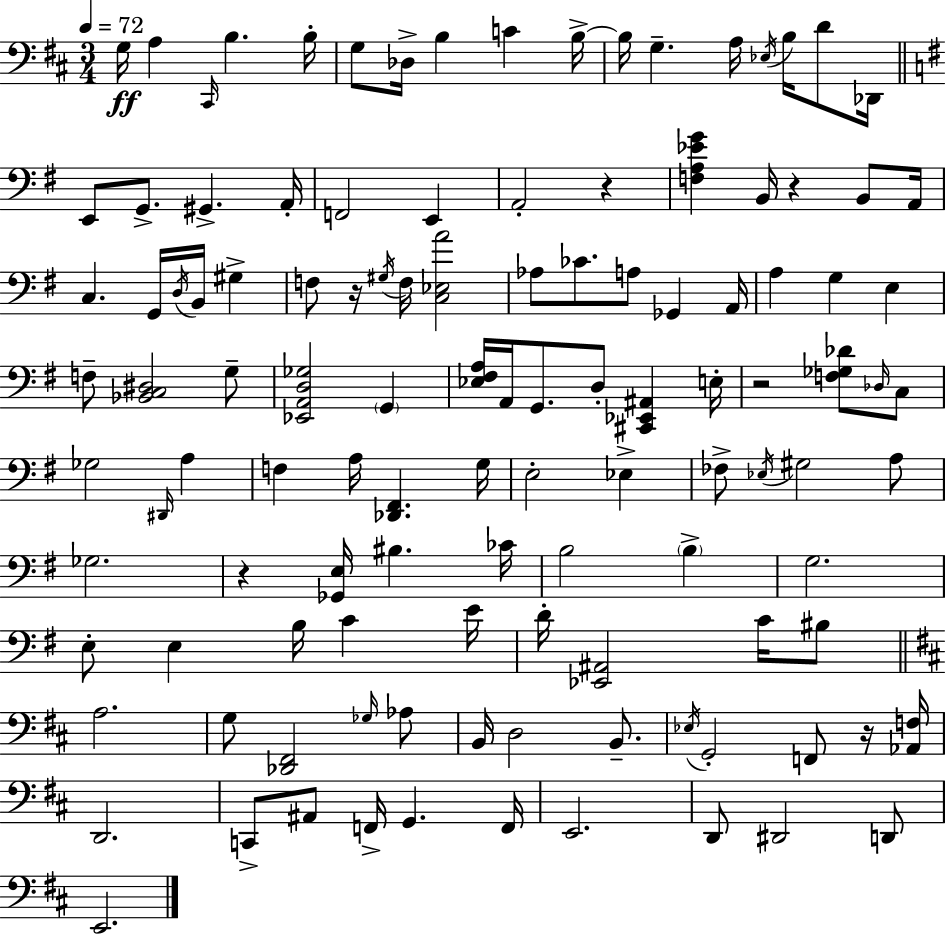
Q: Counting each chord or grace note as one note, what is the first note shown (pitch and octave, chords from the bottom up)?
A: G3